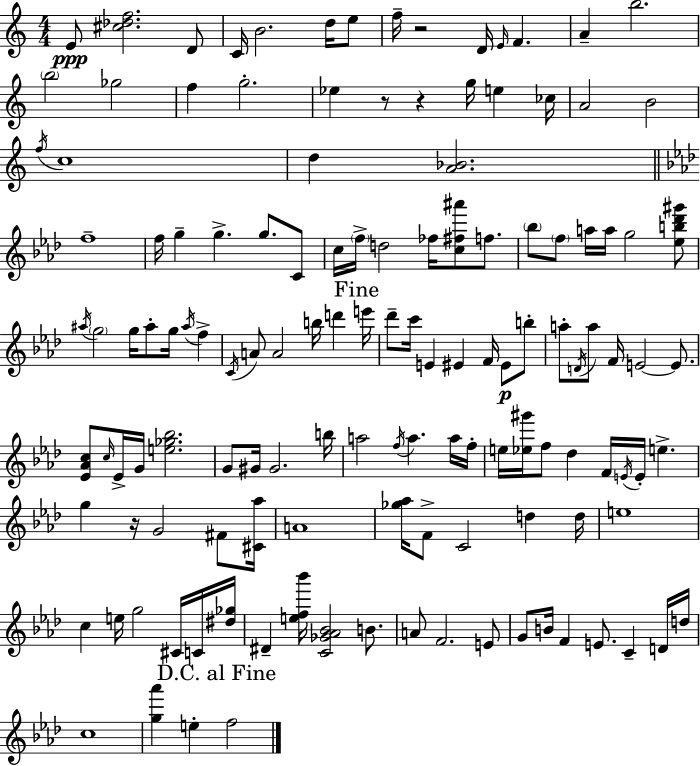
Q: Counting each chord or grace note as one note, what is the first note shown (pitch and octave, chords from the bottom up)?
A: E4